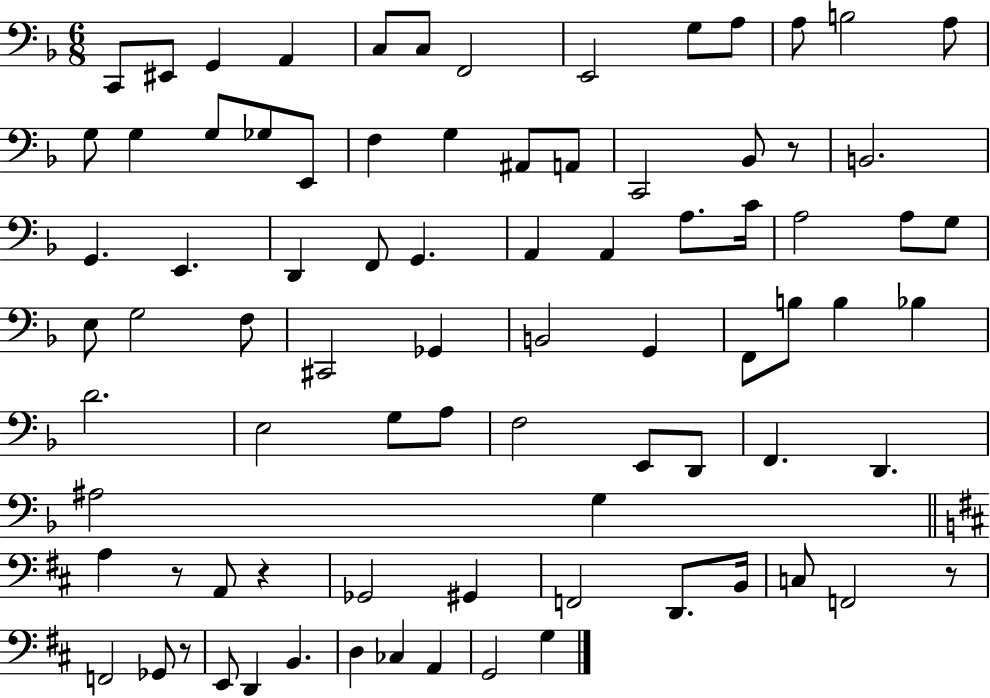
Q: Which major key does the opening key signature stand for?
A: F major